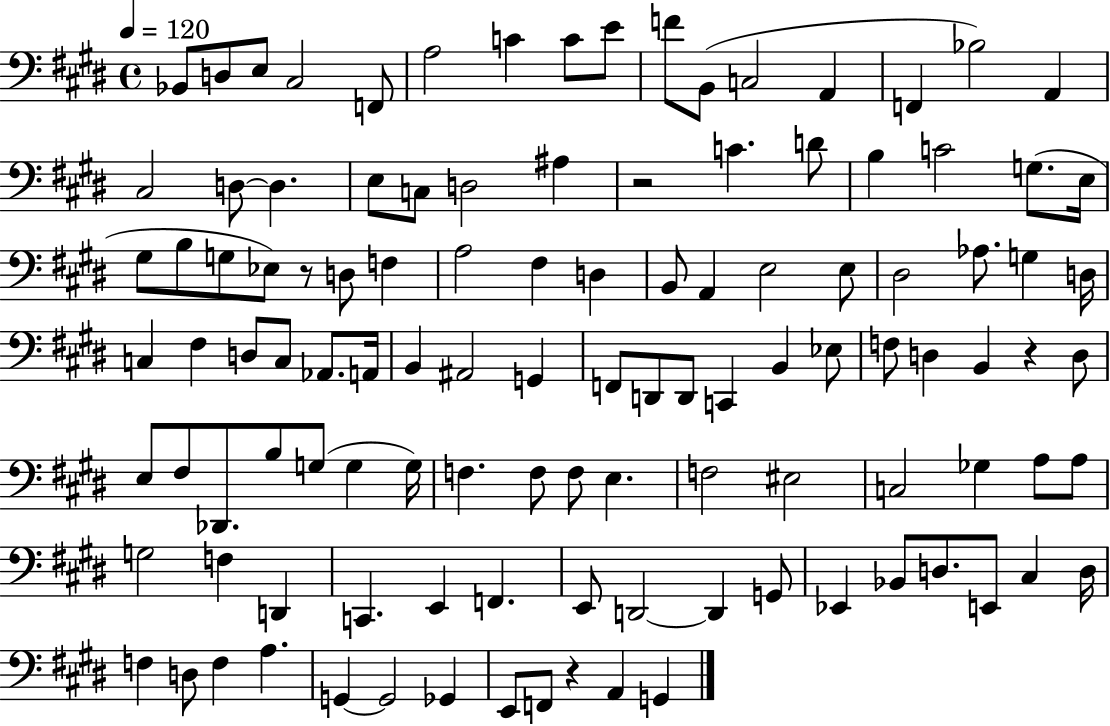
Bb2/e D3/e E3/e C#3/h F2/e A3/h C4/q C4/e E4/e F4/e B2/e C3/h A2/q F2/q Bb3/h A2/q C#3/h D3/e D3/q. E3/e C3/e D3/h A#3/q R/h C4/q. D4/e B3/q C4/h G3/e. E3/s G#3/e B3/e G3/e Eb3/e R/e D3/e F3/q A3/h F#3/q D3/q B2/e A2/q E3/h E3/e D#3/h Ab3/e. G3/q D3/s C3/q F#3/q D3/e C3/e Ab2/e. A2/s B2/q A#2/h G2/q F2/e D2/e D2/e C2/q B2/q Eb3/e F3/e D3/q B2/q R/q D3/e E3/e F#3/e Db2/e. B3/e G3/e G3/q G3/s F3/q. F3/e F3/e E3/q. F3/h E#3/h C3/h Gb3/q A3/e A3/e G3/h F3/q D2/q C2/q. E2/q F2/q. E2/e D2/h D2/q G2/e Eb2/q Bb2/e D3/e. E2/e C#3/q D3/s F3/q D3/e F3/q A3/q. G2/q G2/h Gb2/q E2/e F2/e R/q A2/q G2/q